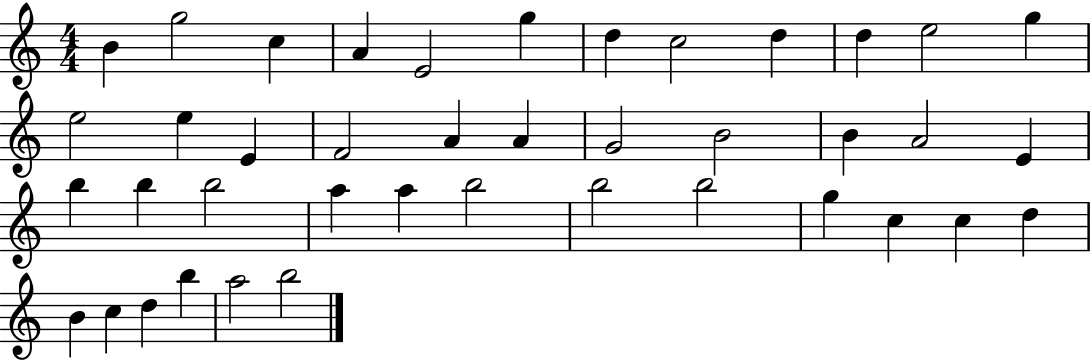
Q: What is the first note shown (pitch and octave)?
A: B4